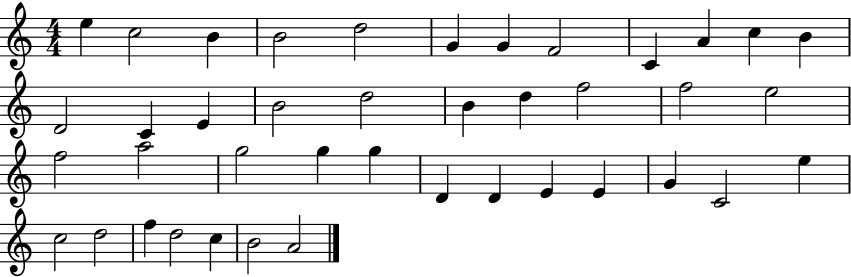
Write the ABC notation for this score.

X:1
T:
M:4/4
L:1/8
K:C
e2 c4 B2 | B4 d4 | G2 G2 F4 | C2 A2 c2 B2 |
D4 C2 E2 | B4 d4 | B2 d2 f4 | f4 e4 |
f4 a4 | g4 g2 g2 | D2 D2 E2 E2 | G2 C4 e2 |
c4 d4 | f2 d4 c2 | B4 A4 |]